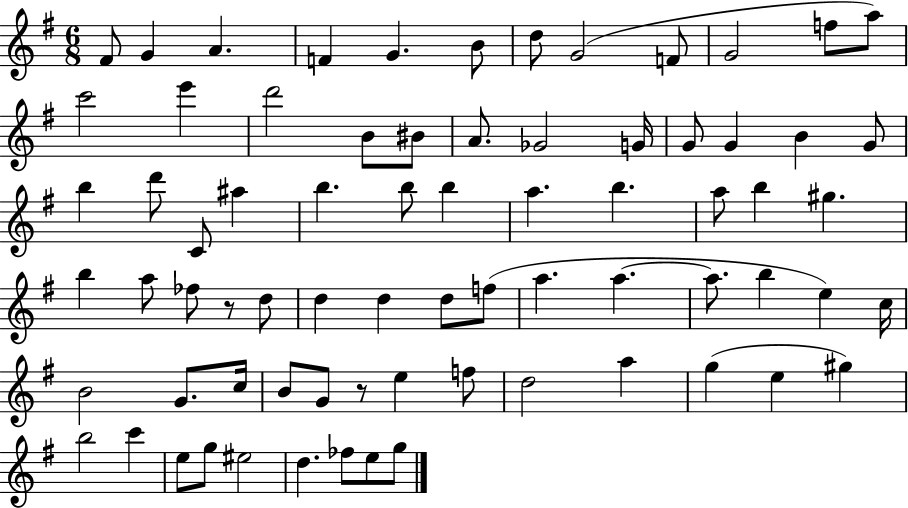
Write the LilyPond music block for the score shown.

{
  \clef treble
  \numericTimeSignature
  \time 6/8
  \key g \major
  fis'8 g'4 a'4. | f'4 g'4. b'8 | d''8 g'2( f'8 | g'2 f''8 a''8) | \break c'''2 e'''4 | d'''2 b'8 bis'8 | a'8. ges'2 g'16 | g'8 g'4 b'4 g'8 | \break b''4 d'''8 c'8 ais''4 | b''4. b''8 b''4 | a''4. b''4. | a''8 b''4 gis''4. | \break b''4 a''8 fes''8 r8 d''8 | d''4 d''4 d''8 f''8( | a''4. a''4.~ | a''8. b''4 e''4) c''16 | \break b'2 g'8. c''16 | b'8 g'8 r8 e''4 f''8 | d''2 a''4 | g''4( e''4 gis''4) | \break b''2 c'''4 | e''8 g''8 eis''2 | d''4. fes''8 e''8 g''8 | \bar "|."
}